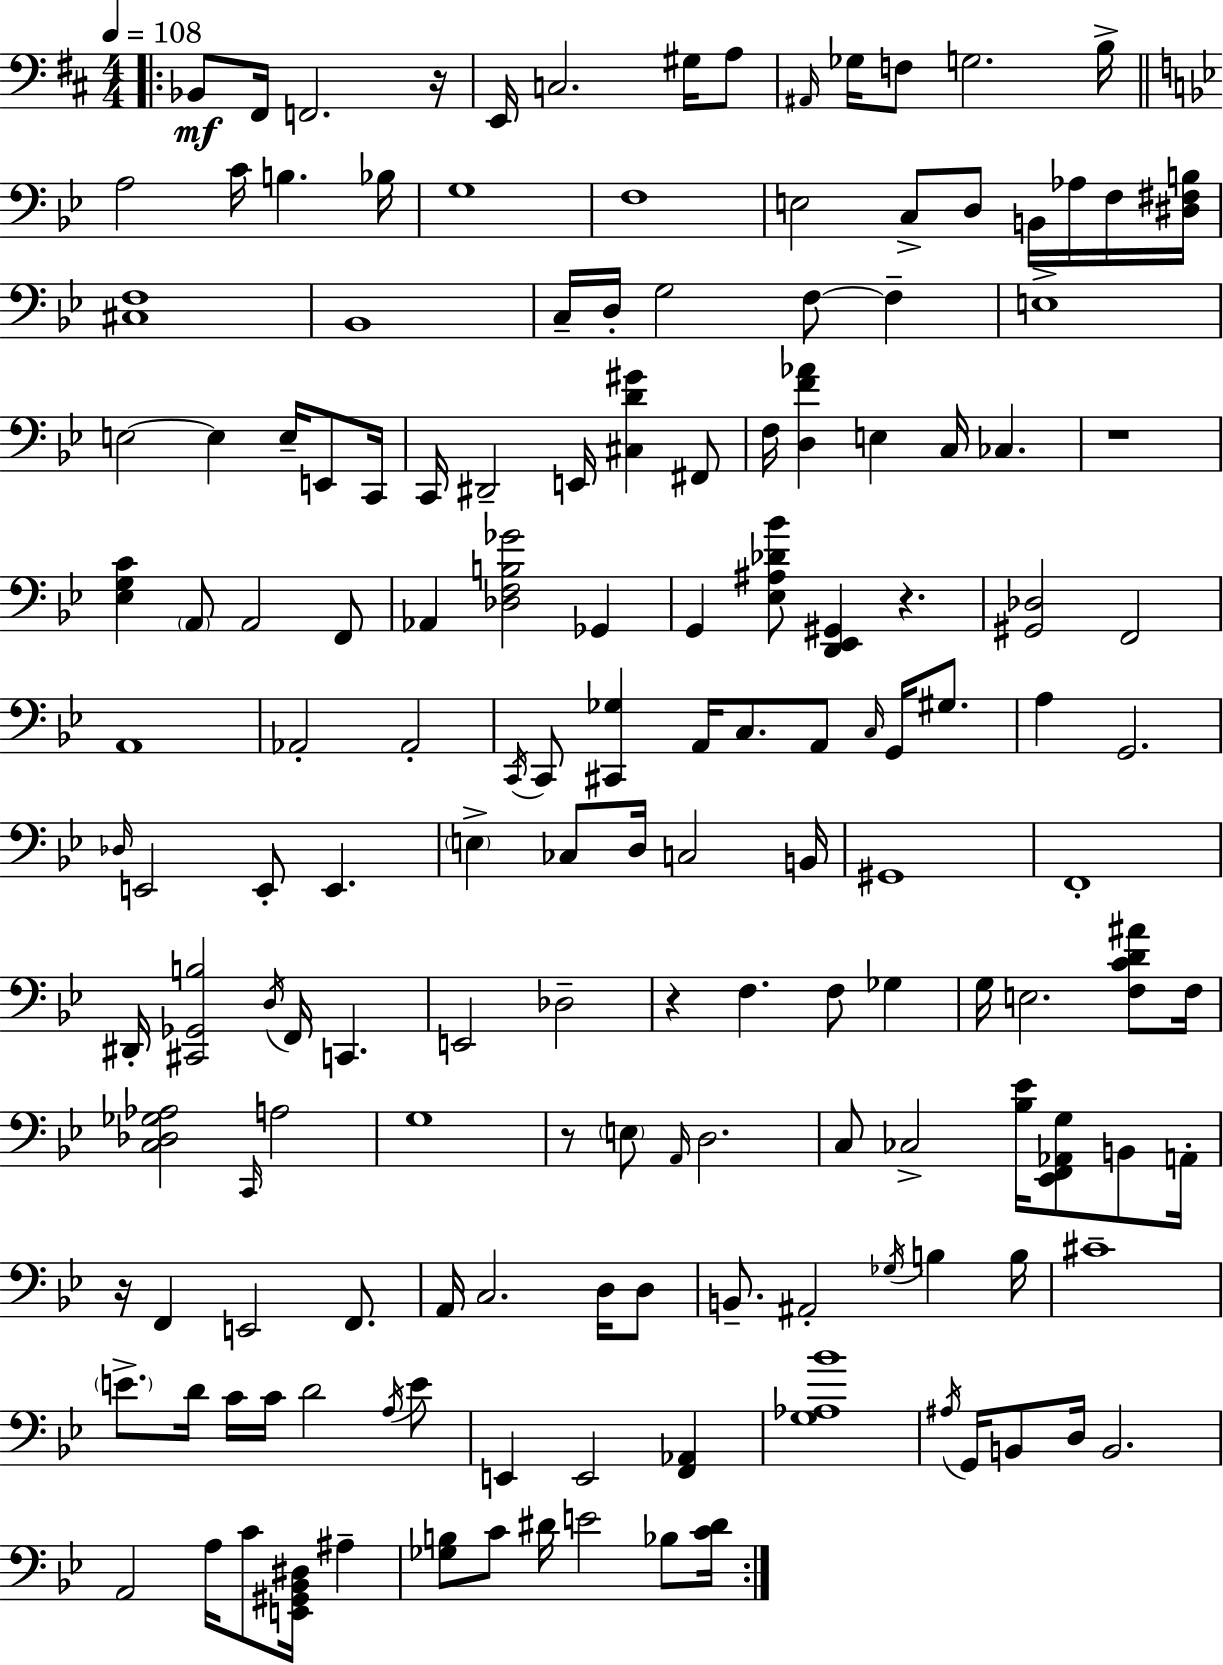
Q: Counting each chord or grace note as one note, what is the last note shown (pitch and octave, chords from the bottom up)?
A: [C4,D#4]